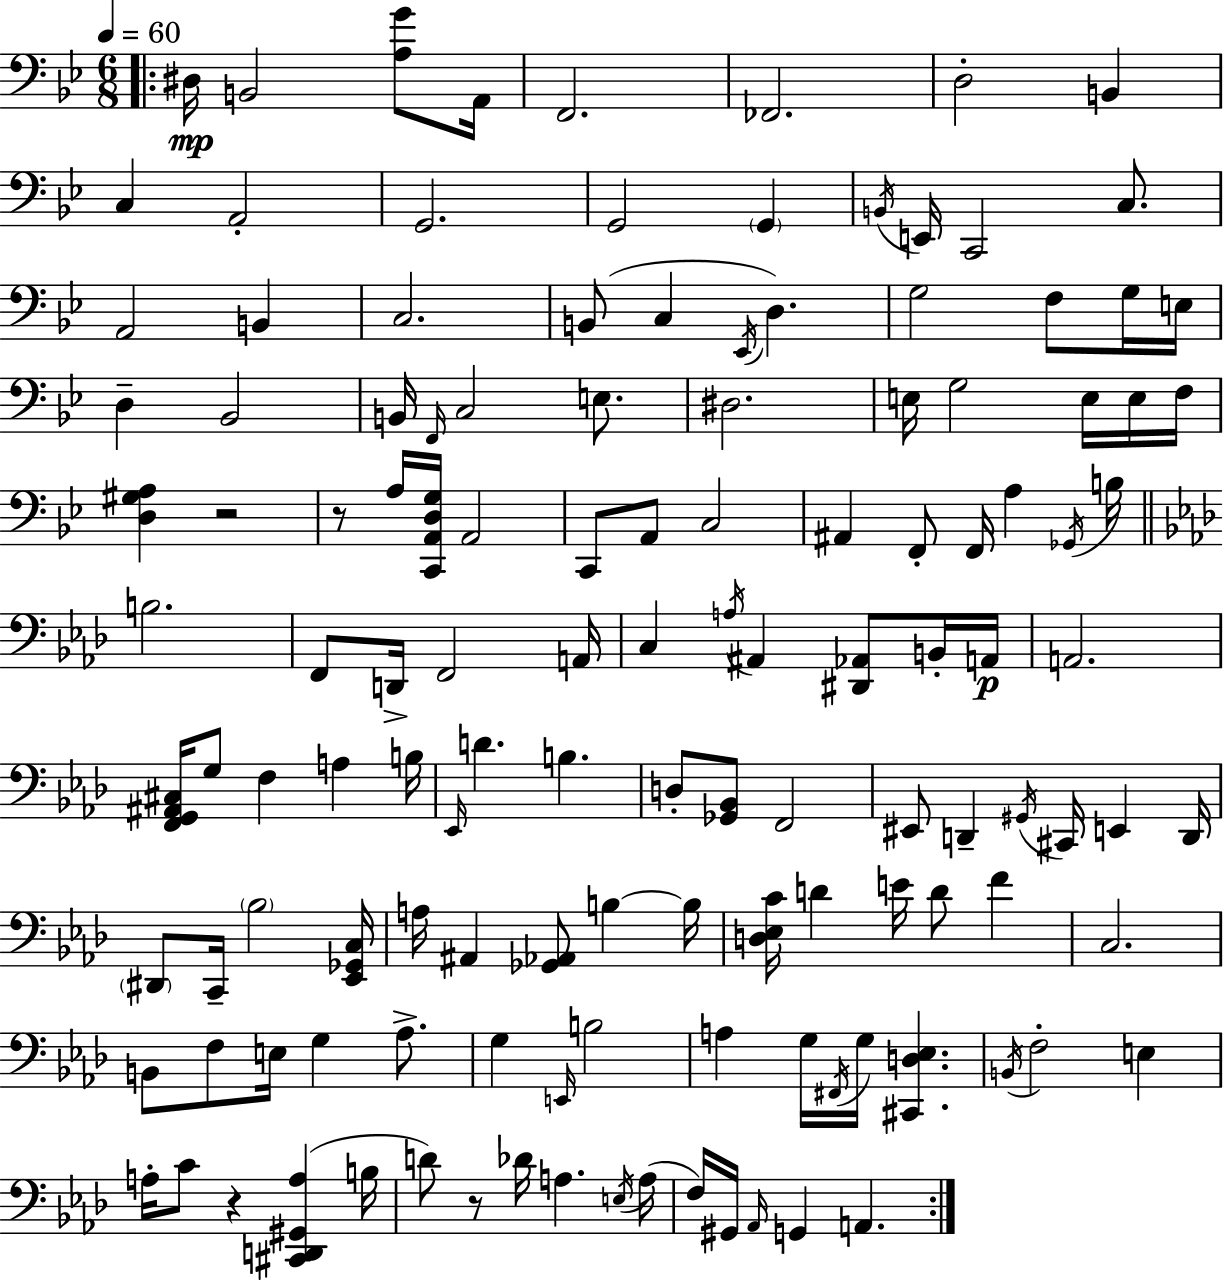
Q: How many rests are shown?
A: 4